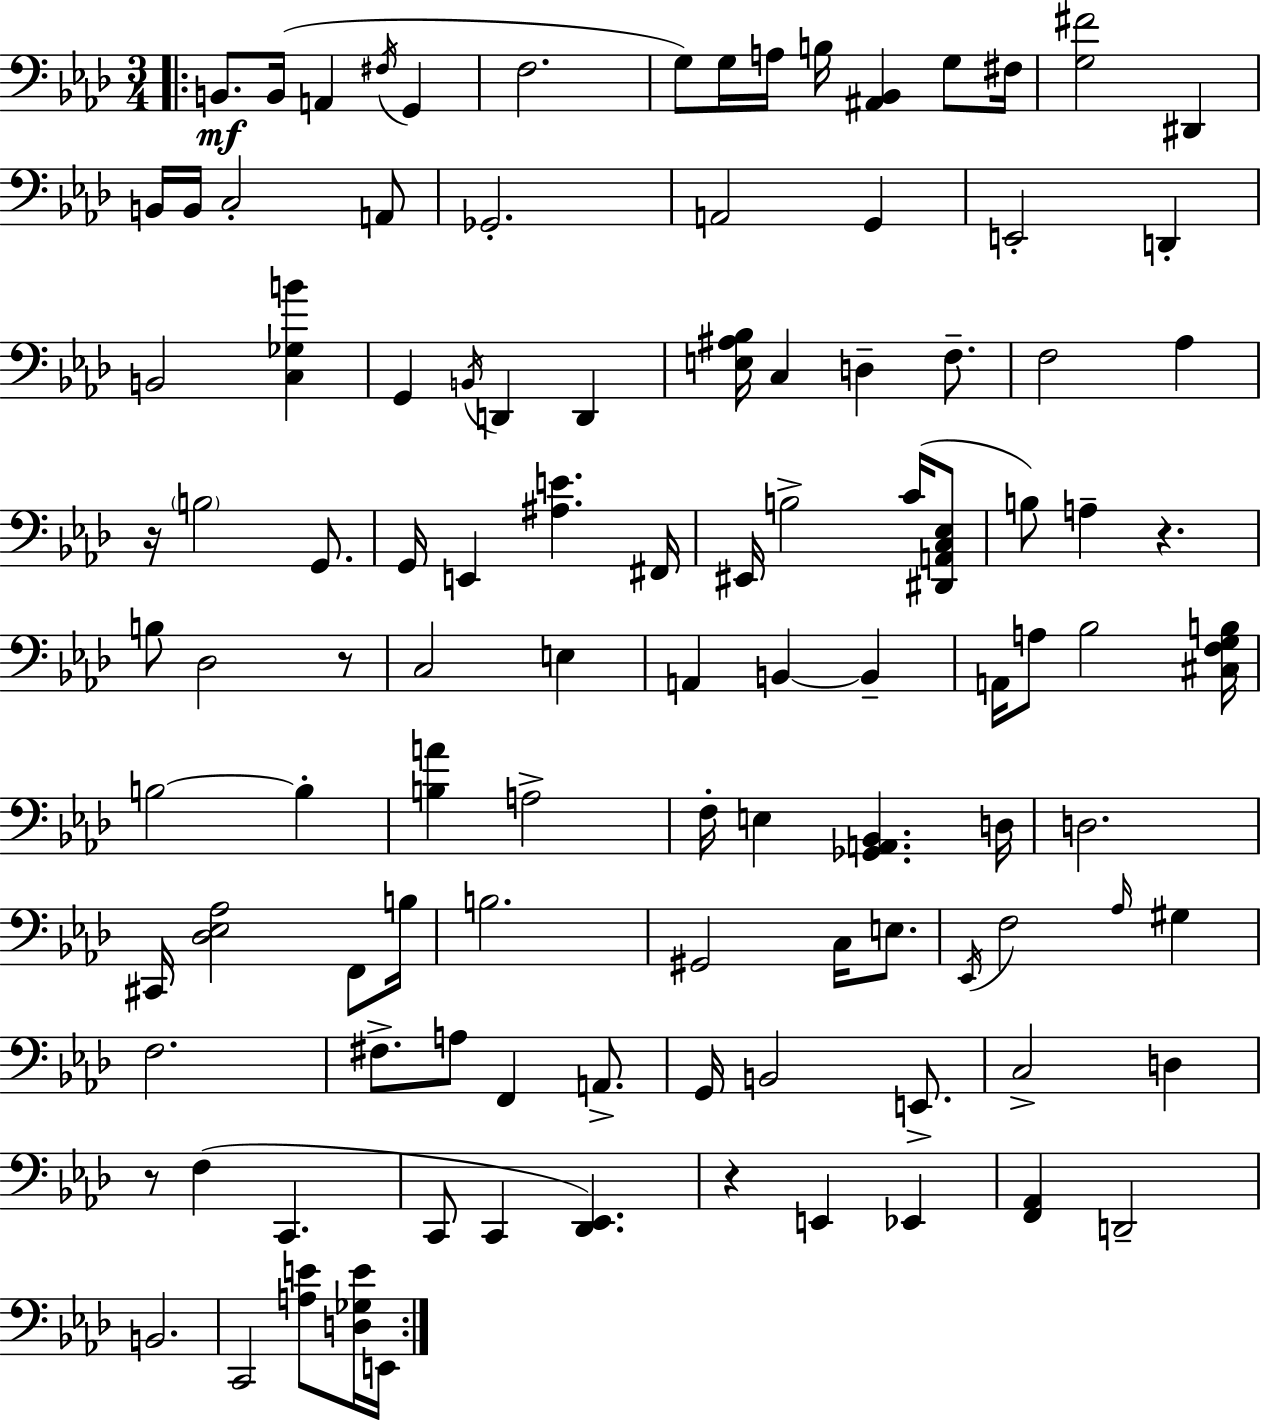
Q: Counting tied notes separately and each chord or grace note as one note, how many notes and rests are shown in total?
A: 109